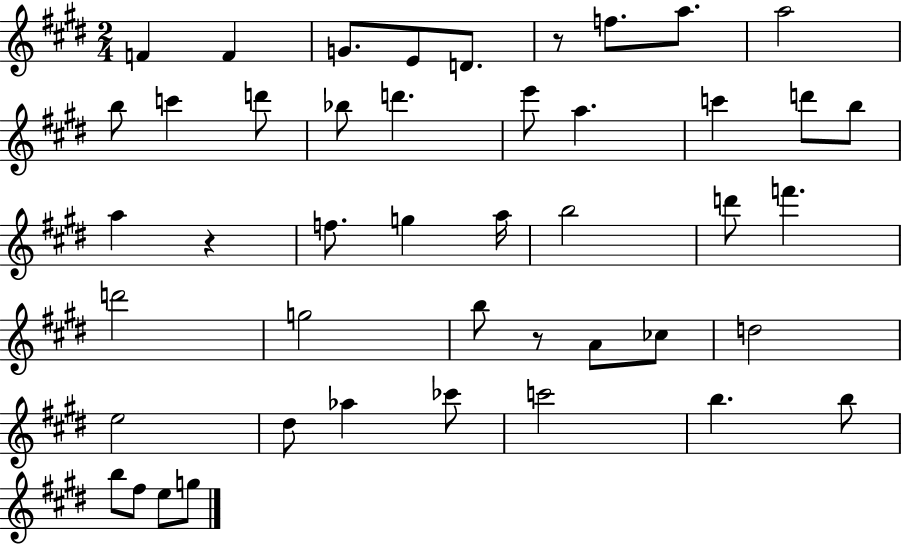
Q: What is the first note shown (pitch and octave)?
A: F4